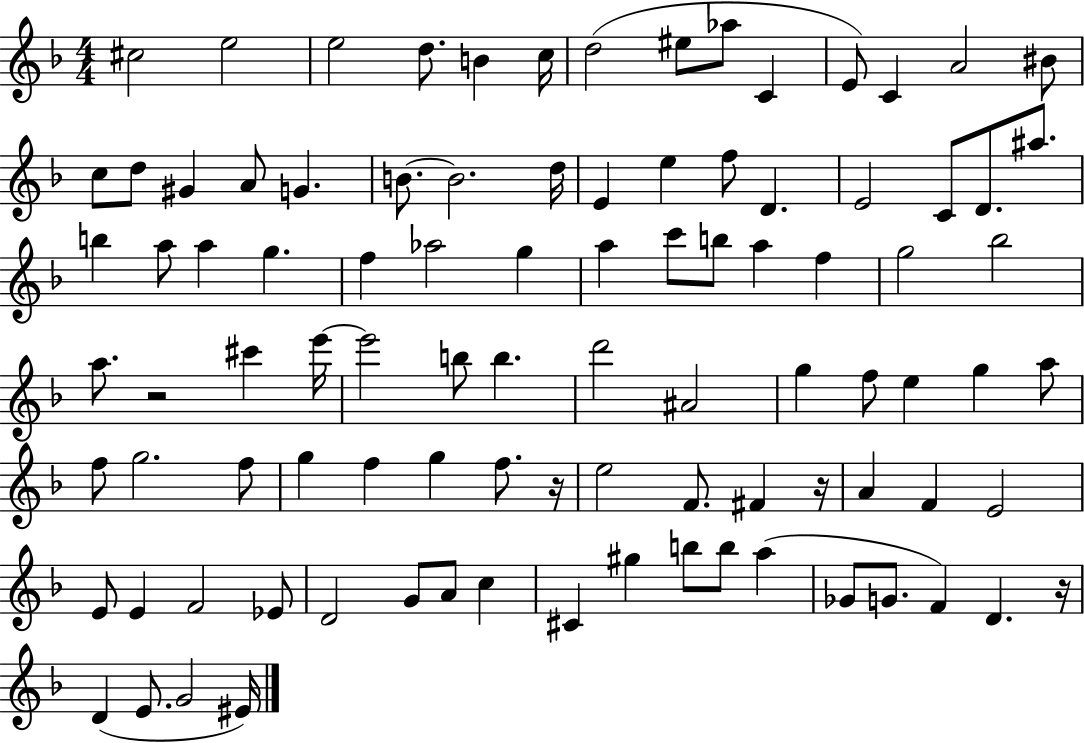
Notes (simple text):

C#5/h E5/h E5/h D5/e. B4/q C5/s D5/h E#5/e Ab5/e C4/q E4/e C4/q A4/h B#4/e C5/e D5/e G#4/q A4/e G4/q. B4/e. B4/h. D5/s E4/q E5/q F5/e D4/q. E4/h C4/e D4/e. A#5/e. B5/q A5/e A5/q G5/q. F5/q Ab5/h G5/q A5/q C6/e B5/e A5/q F5/q G5/h Bb5/h A5/e. R/h C#6/q E6/s E6/h B5/e B5/q. D6/h A#4/h G5/q F5/e E5/q G5/q A5/e F5/e G5/h. F5/e G5/q F5/q G5/q F5/e. R/s E5/h F4/e. F#4/q R/s A4/q F4/q E4/h E4/e E4/q F4/h Eb4/e D4/h G4/e A4/e C5/q C#4/q G#5/q B5/e B5/e A5/q Gb4/e G4/e. F4/q D4/q. R/s D4/q E4/e. G4/h E#4/s